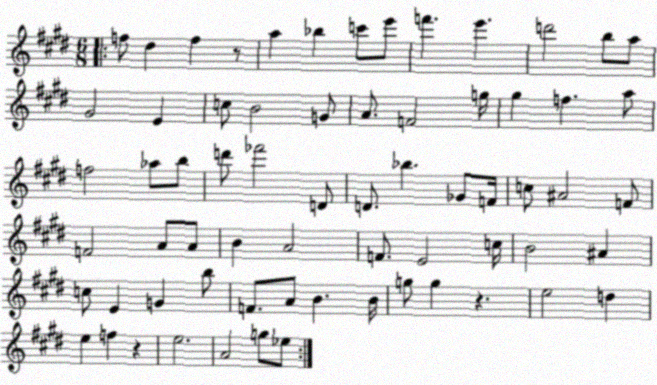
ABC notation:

X:1
T:
M:6/8
L:1/8
K:E
|: =f d2 =f2 z | a2 _b2 =c' e' | =f'3 e'3 | =d'4 b a |
G4 E2 | =c B4 =G | A3/2 =F4 =g/2 | g2 =f3 a |
=f4 _a b | =d' _f'4 =D | =D3/2 _b3 _G =F/2 | =c ^A4 =F |
=F4 A A | B2 A4 | =F3/2 E4 =c/2 | B4 ^A2 |
=c E2 =G2 b | =F3/2 A B3 B/2 | =g =g2 z3 | e4 =d2 |
e2 =f2 z2 | e6 | A4 =g _e :|